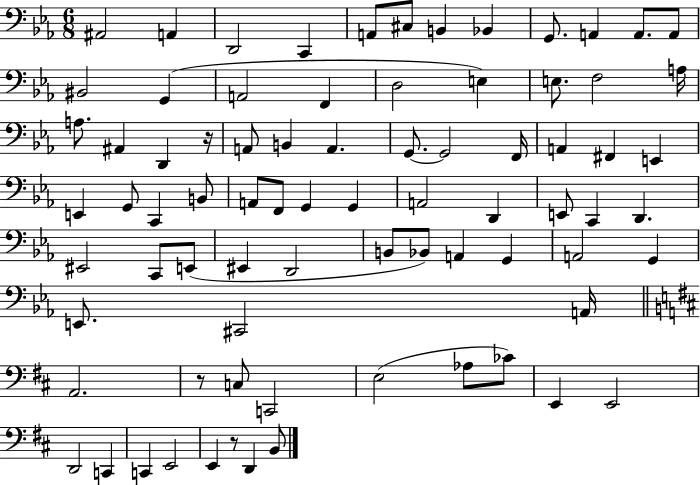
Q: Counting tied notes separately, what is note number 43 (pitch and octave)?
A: D2